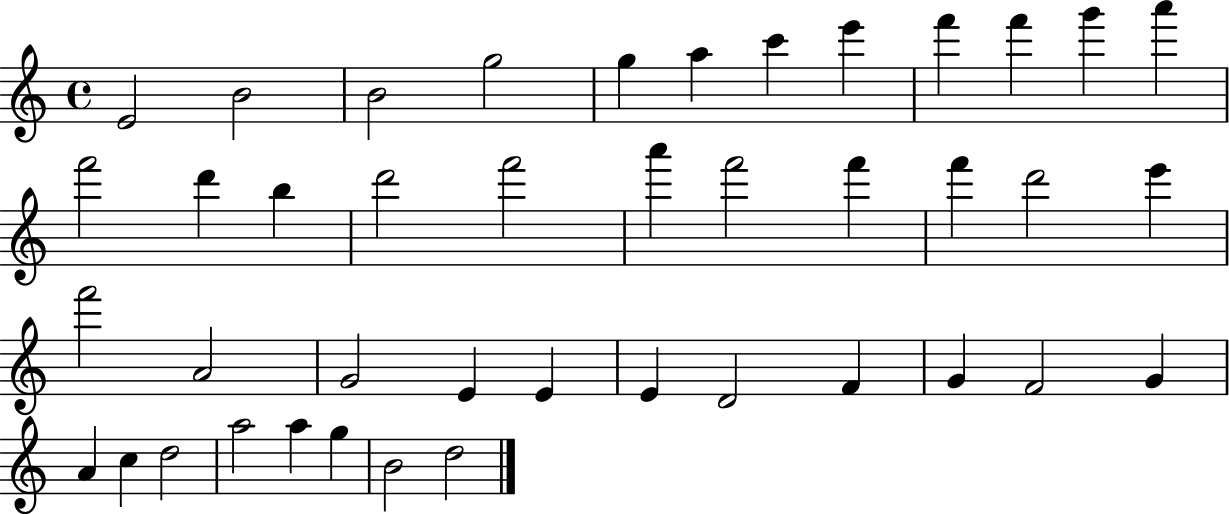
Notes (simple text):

E4/h B4/h B4/h G5/h G5/q A5/q C6/q E6/q F6/q F6/q G6/q A6/q F6/h D6/q B5/q D6/h F6/h A6/q F6/h F6/q F6/q D6/h E6/q F6/h A4/h G4/h E4/q E4/q E4/q D4/h F4/q G4/q F4/h G4/q A4/q C5/q D5/h A5/h A5/q G5/q B4/h D5/h